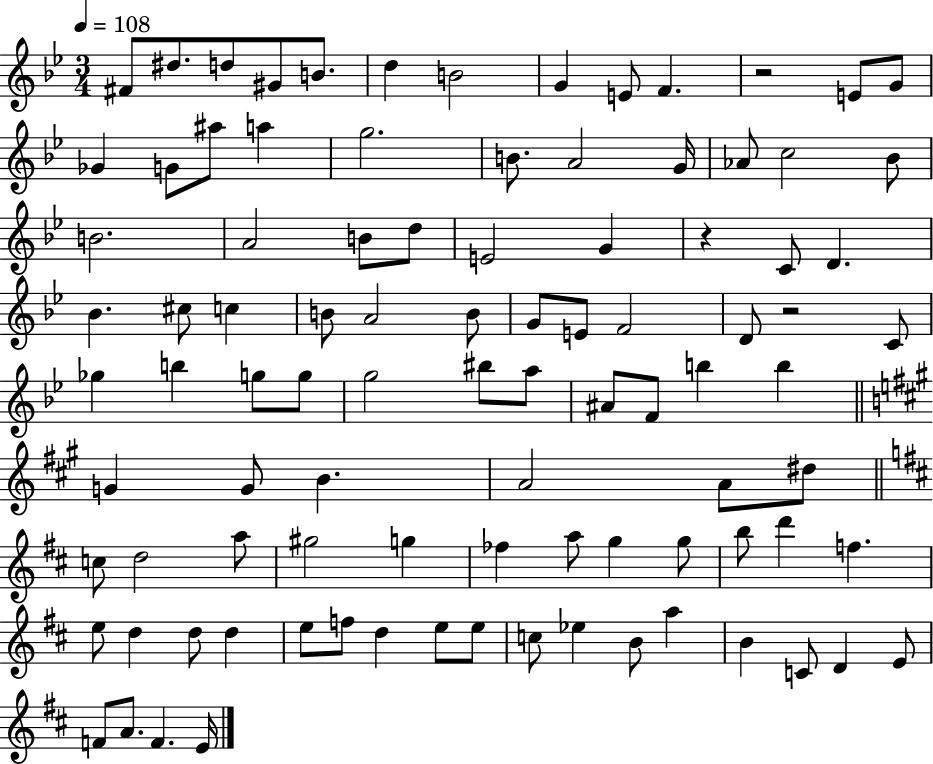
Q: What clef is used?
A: treble